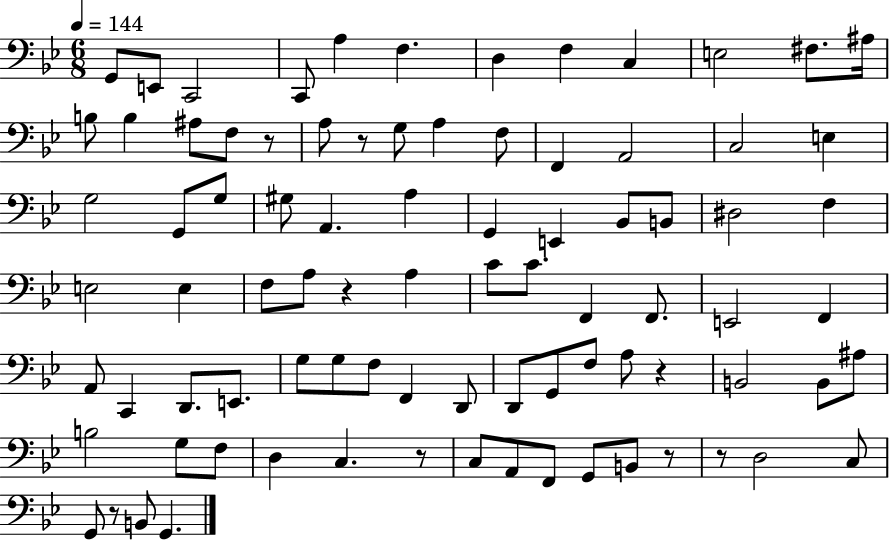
G2/e E2/e C2/h C2/e A3/q F3/q. D3/q F3/q C3/q E3/h F#3/e. A#3/s B3/e B3/q A#3/e F3/e R/e A3/e R/e G3/e A3/q F3/e F2/q A2/h C3/h E3/q G3/h G2/e G3/e G#3/e A2/q. A3/q G2/q E2/q Bb2/e B2/e D#3/h F3/q E3/h E3/q F3/e A3/e R/q A3/q C4/e C4/e. F2/q F2/e. E2/h F2/q A2/e C2/q D2/e. E2/e. G3/e G3/e F3/e F2/q D2/e D2/e G2/e F3/e A3/e R/q B2/h B2/e A#3/e B3/h G3/e F3/e D3/q C3/q. R/e C3/e A2/e F2/e G2/e B2/e R/e R/e D3/h C3/e G2/e R/e B2/e G2/q.